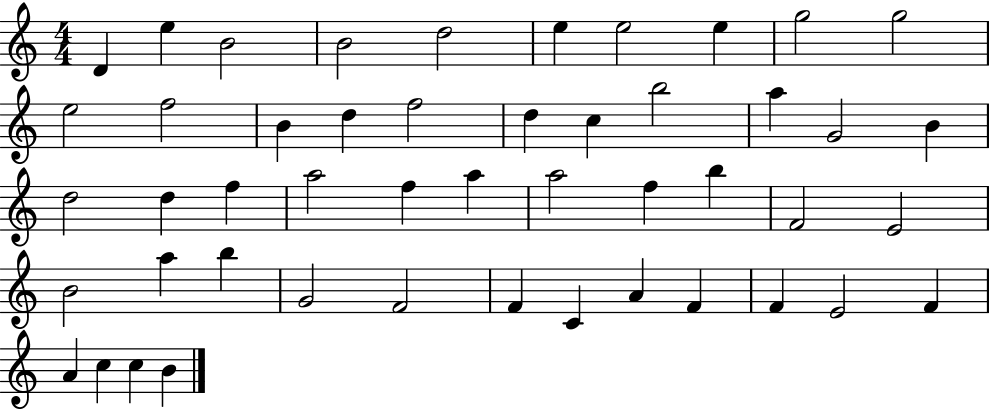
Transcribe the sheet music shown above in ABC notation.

X:1
T:
M:4/4
L:1/8
K:C
D2 e2 B4 | B4 d4 | e2 e4 e2 | g4 g4 |
e4 f4 | B2 d2 f4 | d2 c2 b4 | a2 G4 B2 |
d4 d2 f2 | a4 f2 a2 | a4 f2 b2 | F4 E4 |
B4 a2 b2 | G4 F4 | F2 C2 A2 F2 | F2 E4 F2 |
A2 c2 c2 B2 |]